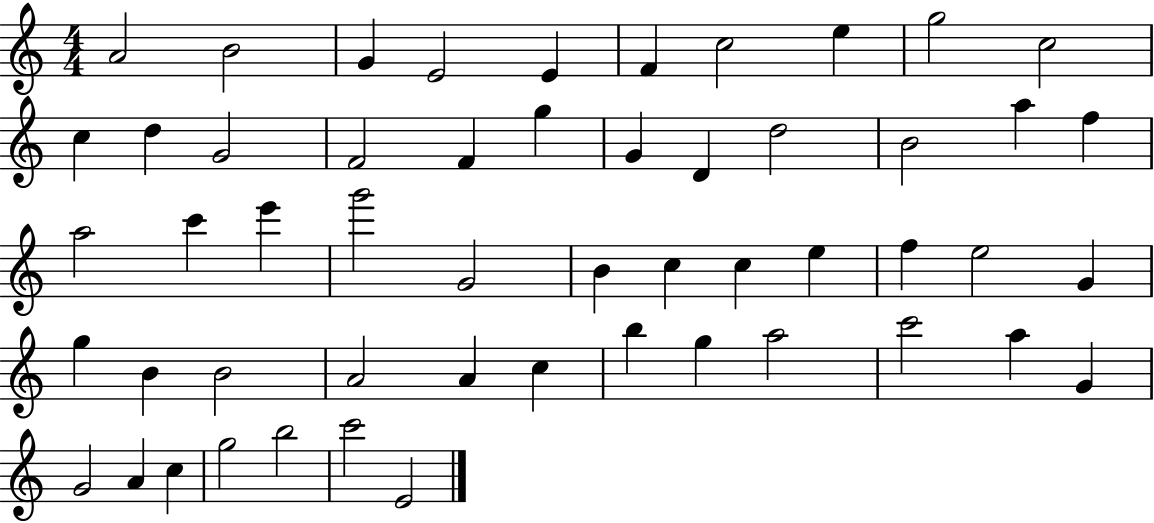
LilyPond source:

{
  \clef treble
  \numericTimeSignature
  \time 4/4
  \key c \major
  a'2 b'2 | g'4 e'2 e'4 | f'4 c''2 e''4 | g''2 c''2 | \break c''4 d''4 g'2 | f'2 f'4 g''4 | g'4 d'4 d''2 | b'2 a''4 f''4 | \break a''2 c'''4 e'''4 | g'''2 g'2 | b'4 c''4 c''4 e''4 | f''4 e''2 g'4 | \break g''4 b'4 b'2 | a'2 a'4 c''4 | b''4 g''4 a''2 | c'''2 a''4 g'4 | \break g'2 a'4 c''4 | g''2 b''2 | c'''2 e'2 | \bar "|."
}